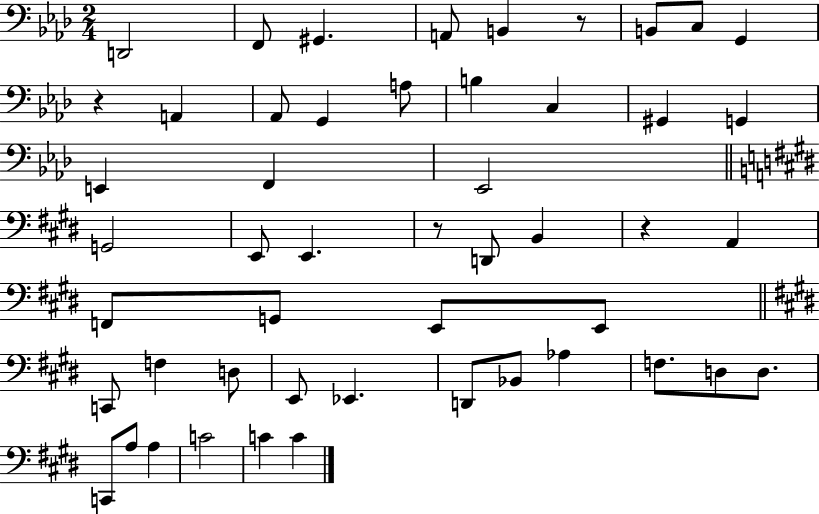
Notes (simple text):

D2/h F2/e G#2/q. A2/e B2/q R/e B2/e C3/e G2/q R/q A2/q Ab2/e G2/q A3/e B3/q C3/q G#2/q G2/q E2/q F2/q Eb2/h G2/h E2/e E2/q. R/e D2/e B2/q R/q A2/q F2/e G2/e E2/e E2/e C2/e F3/q D3/e E2/e Eb2/q. D2/e Bb2/e Ab3/q F3/e. D3/e D3/e. C2/e A3/e A3/q C4/h C4/q C4/q